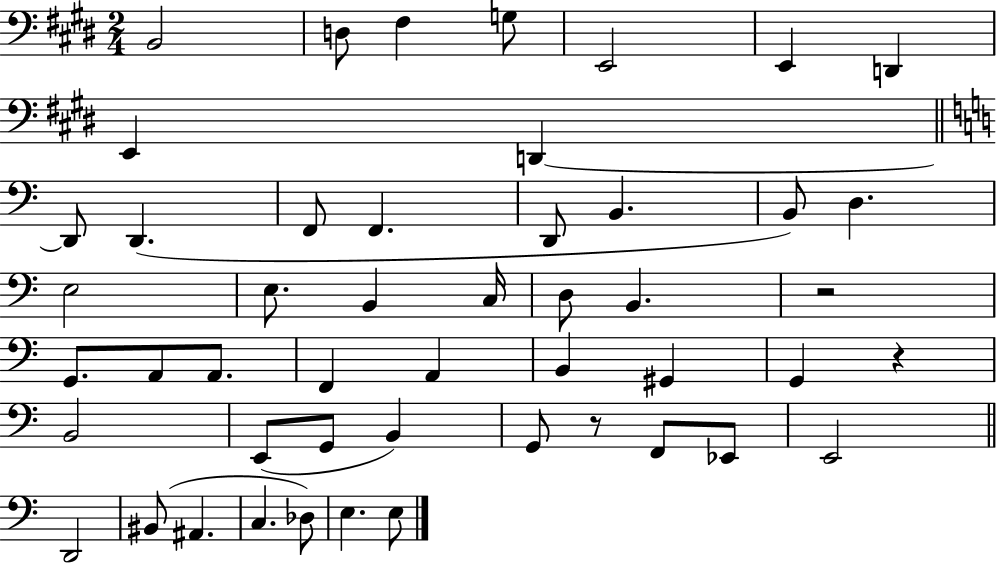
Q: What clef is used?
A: bass